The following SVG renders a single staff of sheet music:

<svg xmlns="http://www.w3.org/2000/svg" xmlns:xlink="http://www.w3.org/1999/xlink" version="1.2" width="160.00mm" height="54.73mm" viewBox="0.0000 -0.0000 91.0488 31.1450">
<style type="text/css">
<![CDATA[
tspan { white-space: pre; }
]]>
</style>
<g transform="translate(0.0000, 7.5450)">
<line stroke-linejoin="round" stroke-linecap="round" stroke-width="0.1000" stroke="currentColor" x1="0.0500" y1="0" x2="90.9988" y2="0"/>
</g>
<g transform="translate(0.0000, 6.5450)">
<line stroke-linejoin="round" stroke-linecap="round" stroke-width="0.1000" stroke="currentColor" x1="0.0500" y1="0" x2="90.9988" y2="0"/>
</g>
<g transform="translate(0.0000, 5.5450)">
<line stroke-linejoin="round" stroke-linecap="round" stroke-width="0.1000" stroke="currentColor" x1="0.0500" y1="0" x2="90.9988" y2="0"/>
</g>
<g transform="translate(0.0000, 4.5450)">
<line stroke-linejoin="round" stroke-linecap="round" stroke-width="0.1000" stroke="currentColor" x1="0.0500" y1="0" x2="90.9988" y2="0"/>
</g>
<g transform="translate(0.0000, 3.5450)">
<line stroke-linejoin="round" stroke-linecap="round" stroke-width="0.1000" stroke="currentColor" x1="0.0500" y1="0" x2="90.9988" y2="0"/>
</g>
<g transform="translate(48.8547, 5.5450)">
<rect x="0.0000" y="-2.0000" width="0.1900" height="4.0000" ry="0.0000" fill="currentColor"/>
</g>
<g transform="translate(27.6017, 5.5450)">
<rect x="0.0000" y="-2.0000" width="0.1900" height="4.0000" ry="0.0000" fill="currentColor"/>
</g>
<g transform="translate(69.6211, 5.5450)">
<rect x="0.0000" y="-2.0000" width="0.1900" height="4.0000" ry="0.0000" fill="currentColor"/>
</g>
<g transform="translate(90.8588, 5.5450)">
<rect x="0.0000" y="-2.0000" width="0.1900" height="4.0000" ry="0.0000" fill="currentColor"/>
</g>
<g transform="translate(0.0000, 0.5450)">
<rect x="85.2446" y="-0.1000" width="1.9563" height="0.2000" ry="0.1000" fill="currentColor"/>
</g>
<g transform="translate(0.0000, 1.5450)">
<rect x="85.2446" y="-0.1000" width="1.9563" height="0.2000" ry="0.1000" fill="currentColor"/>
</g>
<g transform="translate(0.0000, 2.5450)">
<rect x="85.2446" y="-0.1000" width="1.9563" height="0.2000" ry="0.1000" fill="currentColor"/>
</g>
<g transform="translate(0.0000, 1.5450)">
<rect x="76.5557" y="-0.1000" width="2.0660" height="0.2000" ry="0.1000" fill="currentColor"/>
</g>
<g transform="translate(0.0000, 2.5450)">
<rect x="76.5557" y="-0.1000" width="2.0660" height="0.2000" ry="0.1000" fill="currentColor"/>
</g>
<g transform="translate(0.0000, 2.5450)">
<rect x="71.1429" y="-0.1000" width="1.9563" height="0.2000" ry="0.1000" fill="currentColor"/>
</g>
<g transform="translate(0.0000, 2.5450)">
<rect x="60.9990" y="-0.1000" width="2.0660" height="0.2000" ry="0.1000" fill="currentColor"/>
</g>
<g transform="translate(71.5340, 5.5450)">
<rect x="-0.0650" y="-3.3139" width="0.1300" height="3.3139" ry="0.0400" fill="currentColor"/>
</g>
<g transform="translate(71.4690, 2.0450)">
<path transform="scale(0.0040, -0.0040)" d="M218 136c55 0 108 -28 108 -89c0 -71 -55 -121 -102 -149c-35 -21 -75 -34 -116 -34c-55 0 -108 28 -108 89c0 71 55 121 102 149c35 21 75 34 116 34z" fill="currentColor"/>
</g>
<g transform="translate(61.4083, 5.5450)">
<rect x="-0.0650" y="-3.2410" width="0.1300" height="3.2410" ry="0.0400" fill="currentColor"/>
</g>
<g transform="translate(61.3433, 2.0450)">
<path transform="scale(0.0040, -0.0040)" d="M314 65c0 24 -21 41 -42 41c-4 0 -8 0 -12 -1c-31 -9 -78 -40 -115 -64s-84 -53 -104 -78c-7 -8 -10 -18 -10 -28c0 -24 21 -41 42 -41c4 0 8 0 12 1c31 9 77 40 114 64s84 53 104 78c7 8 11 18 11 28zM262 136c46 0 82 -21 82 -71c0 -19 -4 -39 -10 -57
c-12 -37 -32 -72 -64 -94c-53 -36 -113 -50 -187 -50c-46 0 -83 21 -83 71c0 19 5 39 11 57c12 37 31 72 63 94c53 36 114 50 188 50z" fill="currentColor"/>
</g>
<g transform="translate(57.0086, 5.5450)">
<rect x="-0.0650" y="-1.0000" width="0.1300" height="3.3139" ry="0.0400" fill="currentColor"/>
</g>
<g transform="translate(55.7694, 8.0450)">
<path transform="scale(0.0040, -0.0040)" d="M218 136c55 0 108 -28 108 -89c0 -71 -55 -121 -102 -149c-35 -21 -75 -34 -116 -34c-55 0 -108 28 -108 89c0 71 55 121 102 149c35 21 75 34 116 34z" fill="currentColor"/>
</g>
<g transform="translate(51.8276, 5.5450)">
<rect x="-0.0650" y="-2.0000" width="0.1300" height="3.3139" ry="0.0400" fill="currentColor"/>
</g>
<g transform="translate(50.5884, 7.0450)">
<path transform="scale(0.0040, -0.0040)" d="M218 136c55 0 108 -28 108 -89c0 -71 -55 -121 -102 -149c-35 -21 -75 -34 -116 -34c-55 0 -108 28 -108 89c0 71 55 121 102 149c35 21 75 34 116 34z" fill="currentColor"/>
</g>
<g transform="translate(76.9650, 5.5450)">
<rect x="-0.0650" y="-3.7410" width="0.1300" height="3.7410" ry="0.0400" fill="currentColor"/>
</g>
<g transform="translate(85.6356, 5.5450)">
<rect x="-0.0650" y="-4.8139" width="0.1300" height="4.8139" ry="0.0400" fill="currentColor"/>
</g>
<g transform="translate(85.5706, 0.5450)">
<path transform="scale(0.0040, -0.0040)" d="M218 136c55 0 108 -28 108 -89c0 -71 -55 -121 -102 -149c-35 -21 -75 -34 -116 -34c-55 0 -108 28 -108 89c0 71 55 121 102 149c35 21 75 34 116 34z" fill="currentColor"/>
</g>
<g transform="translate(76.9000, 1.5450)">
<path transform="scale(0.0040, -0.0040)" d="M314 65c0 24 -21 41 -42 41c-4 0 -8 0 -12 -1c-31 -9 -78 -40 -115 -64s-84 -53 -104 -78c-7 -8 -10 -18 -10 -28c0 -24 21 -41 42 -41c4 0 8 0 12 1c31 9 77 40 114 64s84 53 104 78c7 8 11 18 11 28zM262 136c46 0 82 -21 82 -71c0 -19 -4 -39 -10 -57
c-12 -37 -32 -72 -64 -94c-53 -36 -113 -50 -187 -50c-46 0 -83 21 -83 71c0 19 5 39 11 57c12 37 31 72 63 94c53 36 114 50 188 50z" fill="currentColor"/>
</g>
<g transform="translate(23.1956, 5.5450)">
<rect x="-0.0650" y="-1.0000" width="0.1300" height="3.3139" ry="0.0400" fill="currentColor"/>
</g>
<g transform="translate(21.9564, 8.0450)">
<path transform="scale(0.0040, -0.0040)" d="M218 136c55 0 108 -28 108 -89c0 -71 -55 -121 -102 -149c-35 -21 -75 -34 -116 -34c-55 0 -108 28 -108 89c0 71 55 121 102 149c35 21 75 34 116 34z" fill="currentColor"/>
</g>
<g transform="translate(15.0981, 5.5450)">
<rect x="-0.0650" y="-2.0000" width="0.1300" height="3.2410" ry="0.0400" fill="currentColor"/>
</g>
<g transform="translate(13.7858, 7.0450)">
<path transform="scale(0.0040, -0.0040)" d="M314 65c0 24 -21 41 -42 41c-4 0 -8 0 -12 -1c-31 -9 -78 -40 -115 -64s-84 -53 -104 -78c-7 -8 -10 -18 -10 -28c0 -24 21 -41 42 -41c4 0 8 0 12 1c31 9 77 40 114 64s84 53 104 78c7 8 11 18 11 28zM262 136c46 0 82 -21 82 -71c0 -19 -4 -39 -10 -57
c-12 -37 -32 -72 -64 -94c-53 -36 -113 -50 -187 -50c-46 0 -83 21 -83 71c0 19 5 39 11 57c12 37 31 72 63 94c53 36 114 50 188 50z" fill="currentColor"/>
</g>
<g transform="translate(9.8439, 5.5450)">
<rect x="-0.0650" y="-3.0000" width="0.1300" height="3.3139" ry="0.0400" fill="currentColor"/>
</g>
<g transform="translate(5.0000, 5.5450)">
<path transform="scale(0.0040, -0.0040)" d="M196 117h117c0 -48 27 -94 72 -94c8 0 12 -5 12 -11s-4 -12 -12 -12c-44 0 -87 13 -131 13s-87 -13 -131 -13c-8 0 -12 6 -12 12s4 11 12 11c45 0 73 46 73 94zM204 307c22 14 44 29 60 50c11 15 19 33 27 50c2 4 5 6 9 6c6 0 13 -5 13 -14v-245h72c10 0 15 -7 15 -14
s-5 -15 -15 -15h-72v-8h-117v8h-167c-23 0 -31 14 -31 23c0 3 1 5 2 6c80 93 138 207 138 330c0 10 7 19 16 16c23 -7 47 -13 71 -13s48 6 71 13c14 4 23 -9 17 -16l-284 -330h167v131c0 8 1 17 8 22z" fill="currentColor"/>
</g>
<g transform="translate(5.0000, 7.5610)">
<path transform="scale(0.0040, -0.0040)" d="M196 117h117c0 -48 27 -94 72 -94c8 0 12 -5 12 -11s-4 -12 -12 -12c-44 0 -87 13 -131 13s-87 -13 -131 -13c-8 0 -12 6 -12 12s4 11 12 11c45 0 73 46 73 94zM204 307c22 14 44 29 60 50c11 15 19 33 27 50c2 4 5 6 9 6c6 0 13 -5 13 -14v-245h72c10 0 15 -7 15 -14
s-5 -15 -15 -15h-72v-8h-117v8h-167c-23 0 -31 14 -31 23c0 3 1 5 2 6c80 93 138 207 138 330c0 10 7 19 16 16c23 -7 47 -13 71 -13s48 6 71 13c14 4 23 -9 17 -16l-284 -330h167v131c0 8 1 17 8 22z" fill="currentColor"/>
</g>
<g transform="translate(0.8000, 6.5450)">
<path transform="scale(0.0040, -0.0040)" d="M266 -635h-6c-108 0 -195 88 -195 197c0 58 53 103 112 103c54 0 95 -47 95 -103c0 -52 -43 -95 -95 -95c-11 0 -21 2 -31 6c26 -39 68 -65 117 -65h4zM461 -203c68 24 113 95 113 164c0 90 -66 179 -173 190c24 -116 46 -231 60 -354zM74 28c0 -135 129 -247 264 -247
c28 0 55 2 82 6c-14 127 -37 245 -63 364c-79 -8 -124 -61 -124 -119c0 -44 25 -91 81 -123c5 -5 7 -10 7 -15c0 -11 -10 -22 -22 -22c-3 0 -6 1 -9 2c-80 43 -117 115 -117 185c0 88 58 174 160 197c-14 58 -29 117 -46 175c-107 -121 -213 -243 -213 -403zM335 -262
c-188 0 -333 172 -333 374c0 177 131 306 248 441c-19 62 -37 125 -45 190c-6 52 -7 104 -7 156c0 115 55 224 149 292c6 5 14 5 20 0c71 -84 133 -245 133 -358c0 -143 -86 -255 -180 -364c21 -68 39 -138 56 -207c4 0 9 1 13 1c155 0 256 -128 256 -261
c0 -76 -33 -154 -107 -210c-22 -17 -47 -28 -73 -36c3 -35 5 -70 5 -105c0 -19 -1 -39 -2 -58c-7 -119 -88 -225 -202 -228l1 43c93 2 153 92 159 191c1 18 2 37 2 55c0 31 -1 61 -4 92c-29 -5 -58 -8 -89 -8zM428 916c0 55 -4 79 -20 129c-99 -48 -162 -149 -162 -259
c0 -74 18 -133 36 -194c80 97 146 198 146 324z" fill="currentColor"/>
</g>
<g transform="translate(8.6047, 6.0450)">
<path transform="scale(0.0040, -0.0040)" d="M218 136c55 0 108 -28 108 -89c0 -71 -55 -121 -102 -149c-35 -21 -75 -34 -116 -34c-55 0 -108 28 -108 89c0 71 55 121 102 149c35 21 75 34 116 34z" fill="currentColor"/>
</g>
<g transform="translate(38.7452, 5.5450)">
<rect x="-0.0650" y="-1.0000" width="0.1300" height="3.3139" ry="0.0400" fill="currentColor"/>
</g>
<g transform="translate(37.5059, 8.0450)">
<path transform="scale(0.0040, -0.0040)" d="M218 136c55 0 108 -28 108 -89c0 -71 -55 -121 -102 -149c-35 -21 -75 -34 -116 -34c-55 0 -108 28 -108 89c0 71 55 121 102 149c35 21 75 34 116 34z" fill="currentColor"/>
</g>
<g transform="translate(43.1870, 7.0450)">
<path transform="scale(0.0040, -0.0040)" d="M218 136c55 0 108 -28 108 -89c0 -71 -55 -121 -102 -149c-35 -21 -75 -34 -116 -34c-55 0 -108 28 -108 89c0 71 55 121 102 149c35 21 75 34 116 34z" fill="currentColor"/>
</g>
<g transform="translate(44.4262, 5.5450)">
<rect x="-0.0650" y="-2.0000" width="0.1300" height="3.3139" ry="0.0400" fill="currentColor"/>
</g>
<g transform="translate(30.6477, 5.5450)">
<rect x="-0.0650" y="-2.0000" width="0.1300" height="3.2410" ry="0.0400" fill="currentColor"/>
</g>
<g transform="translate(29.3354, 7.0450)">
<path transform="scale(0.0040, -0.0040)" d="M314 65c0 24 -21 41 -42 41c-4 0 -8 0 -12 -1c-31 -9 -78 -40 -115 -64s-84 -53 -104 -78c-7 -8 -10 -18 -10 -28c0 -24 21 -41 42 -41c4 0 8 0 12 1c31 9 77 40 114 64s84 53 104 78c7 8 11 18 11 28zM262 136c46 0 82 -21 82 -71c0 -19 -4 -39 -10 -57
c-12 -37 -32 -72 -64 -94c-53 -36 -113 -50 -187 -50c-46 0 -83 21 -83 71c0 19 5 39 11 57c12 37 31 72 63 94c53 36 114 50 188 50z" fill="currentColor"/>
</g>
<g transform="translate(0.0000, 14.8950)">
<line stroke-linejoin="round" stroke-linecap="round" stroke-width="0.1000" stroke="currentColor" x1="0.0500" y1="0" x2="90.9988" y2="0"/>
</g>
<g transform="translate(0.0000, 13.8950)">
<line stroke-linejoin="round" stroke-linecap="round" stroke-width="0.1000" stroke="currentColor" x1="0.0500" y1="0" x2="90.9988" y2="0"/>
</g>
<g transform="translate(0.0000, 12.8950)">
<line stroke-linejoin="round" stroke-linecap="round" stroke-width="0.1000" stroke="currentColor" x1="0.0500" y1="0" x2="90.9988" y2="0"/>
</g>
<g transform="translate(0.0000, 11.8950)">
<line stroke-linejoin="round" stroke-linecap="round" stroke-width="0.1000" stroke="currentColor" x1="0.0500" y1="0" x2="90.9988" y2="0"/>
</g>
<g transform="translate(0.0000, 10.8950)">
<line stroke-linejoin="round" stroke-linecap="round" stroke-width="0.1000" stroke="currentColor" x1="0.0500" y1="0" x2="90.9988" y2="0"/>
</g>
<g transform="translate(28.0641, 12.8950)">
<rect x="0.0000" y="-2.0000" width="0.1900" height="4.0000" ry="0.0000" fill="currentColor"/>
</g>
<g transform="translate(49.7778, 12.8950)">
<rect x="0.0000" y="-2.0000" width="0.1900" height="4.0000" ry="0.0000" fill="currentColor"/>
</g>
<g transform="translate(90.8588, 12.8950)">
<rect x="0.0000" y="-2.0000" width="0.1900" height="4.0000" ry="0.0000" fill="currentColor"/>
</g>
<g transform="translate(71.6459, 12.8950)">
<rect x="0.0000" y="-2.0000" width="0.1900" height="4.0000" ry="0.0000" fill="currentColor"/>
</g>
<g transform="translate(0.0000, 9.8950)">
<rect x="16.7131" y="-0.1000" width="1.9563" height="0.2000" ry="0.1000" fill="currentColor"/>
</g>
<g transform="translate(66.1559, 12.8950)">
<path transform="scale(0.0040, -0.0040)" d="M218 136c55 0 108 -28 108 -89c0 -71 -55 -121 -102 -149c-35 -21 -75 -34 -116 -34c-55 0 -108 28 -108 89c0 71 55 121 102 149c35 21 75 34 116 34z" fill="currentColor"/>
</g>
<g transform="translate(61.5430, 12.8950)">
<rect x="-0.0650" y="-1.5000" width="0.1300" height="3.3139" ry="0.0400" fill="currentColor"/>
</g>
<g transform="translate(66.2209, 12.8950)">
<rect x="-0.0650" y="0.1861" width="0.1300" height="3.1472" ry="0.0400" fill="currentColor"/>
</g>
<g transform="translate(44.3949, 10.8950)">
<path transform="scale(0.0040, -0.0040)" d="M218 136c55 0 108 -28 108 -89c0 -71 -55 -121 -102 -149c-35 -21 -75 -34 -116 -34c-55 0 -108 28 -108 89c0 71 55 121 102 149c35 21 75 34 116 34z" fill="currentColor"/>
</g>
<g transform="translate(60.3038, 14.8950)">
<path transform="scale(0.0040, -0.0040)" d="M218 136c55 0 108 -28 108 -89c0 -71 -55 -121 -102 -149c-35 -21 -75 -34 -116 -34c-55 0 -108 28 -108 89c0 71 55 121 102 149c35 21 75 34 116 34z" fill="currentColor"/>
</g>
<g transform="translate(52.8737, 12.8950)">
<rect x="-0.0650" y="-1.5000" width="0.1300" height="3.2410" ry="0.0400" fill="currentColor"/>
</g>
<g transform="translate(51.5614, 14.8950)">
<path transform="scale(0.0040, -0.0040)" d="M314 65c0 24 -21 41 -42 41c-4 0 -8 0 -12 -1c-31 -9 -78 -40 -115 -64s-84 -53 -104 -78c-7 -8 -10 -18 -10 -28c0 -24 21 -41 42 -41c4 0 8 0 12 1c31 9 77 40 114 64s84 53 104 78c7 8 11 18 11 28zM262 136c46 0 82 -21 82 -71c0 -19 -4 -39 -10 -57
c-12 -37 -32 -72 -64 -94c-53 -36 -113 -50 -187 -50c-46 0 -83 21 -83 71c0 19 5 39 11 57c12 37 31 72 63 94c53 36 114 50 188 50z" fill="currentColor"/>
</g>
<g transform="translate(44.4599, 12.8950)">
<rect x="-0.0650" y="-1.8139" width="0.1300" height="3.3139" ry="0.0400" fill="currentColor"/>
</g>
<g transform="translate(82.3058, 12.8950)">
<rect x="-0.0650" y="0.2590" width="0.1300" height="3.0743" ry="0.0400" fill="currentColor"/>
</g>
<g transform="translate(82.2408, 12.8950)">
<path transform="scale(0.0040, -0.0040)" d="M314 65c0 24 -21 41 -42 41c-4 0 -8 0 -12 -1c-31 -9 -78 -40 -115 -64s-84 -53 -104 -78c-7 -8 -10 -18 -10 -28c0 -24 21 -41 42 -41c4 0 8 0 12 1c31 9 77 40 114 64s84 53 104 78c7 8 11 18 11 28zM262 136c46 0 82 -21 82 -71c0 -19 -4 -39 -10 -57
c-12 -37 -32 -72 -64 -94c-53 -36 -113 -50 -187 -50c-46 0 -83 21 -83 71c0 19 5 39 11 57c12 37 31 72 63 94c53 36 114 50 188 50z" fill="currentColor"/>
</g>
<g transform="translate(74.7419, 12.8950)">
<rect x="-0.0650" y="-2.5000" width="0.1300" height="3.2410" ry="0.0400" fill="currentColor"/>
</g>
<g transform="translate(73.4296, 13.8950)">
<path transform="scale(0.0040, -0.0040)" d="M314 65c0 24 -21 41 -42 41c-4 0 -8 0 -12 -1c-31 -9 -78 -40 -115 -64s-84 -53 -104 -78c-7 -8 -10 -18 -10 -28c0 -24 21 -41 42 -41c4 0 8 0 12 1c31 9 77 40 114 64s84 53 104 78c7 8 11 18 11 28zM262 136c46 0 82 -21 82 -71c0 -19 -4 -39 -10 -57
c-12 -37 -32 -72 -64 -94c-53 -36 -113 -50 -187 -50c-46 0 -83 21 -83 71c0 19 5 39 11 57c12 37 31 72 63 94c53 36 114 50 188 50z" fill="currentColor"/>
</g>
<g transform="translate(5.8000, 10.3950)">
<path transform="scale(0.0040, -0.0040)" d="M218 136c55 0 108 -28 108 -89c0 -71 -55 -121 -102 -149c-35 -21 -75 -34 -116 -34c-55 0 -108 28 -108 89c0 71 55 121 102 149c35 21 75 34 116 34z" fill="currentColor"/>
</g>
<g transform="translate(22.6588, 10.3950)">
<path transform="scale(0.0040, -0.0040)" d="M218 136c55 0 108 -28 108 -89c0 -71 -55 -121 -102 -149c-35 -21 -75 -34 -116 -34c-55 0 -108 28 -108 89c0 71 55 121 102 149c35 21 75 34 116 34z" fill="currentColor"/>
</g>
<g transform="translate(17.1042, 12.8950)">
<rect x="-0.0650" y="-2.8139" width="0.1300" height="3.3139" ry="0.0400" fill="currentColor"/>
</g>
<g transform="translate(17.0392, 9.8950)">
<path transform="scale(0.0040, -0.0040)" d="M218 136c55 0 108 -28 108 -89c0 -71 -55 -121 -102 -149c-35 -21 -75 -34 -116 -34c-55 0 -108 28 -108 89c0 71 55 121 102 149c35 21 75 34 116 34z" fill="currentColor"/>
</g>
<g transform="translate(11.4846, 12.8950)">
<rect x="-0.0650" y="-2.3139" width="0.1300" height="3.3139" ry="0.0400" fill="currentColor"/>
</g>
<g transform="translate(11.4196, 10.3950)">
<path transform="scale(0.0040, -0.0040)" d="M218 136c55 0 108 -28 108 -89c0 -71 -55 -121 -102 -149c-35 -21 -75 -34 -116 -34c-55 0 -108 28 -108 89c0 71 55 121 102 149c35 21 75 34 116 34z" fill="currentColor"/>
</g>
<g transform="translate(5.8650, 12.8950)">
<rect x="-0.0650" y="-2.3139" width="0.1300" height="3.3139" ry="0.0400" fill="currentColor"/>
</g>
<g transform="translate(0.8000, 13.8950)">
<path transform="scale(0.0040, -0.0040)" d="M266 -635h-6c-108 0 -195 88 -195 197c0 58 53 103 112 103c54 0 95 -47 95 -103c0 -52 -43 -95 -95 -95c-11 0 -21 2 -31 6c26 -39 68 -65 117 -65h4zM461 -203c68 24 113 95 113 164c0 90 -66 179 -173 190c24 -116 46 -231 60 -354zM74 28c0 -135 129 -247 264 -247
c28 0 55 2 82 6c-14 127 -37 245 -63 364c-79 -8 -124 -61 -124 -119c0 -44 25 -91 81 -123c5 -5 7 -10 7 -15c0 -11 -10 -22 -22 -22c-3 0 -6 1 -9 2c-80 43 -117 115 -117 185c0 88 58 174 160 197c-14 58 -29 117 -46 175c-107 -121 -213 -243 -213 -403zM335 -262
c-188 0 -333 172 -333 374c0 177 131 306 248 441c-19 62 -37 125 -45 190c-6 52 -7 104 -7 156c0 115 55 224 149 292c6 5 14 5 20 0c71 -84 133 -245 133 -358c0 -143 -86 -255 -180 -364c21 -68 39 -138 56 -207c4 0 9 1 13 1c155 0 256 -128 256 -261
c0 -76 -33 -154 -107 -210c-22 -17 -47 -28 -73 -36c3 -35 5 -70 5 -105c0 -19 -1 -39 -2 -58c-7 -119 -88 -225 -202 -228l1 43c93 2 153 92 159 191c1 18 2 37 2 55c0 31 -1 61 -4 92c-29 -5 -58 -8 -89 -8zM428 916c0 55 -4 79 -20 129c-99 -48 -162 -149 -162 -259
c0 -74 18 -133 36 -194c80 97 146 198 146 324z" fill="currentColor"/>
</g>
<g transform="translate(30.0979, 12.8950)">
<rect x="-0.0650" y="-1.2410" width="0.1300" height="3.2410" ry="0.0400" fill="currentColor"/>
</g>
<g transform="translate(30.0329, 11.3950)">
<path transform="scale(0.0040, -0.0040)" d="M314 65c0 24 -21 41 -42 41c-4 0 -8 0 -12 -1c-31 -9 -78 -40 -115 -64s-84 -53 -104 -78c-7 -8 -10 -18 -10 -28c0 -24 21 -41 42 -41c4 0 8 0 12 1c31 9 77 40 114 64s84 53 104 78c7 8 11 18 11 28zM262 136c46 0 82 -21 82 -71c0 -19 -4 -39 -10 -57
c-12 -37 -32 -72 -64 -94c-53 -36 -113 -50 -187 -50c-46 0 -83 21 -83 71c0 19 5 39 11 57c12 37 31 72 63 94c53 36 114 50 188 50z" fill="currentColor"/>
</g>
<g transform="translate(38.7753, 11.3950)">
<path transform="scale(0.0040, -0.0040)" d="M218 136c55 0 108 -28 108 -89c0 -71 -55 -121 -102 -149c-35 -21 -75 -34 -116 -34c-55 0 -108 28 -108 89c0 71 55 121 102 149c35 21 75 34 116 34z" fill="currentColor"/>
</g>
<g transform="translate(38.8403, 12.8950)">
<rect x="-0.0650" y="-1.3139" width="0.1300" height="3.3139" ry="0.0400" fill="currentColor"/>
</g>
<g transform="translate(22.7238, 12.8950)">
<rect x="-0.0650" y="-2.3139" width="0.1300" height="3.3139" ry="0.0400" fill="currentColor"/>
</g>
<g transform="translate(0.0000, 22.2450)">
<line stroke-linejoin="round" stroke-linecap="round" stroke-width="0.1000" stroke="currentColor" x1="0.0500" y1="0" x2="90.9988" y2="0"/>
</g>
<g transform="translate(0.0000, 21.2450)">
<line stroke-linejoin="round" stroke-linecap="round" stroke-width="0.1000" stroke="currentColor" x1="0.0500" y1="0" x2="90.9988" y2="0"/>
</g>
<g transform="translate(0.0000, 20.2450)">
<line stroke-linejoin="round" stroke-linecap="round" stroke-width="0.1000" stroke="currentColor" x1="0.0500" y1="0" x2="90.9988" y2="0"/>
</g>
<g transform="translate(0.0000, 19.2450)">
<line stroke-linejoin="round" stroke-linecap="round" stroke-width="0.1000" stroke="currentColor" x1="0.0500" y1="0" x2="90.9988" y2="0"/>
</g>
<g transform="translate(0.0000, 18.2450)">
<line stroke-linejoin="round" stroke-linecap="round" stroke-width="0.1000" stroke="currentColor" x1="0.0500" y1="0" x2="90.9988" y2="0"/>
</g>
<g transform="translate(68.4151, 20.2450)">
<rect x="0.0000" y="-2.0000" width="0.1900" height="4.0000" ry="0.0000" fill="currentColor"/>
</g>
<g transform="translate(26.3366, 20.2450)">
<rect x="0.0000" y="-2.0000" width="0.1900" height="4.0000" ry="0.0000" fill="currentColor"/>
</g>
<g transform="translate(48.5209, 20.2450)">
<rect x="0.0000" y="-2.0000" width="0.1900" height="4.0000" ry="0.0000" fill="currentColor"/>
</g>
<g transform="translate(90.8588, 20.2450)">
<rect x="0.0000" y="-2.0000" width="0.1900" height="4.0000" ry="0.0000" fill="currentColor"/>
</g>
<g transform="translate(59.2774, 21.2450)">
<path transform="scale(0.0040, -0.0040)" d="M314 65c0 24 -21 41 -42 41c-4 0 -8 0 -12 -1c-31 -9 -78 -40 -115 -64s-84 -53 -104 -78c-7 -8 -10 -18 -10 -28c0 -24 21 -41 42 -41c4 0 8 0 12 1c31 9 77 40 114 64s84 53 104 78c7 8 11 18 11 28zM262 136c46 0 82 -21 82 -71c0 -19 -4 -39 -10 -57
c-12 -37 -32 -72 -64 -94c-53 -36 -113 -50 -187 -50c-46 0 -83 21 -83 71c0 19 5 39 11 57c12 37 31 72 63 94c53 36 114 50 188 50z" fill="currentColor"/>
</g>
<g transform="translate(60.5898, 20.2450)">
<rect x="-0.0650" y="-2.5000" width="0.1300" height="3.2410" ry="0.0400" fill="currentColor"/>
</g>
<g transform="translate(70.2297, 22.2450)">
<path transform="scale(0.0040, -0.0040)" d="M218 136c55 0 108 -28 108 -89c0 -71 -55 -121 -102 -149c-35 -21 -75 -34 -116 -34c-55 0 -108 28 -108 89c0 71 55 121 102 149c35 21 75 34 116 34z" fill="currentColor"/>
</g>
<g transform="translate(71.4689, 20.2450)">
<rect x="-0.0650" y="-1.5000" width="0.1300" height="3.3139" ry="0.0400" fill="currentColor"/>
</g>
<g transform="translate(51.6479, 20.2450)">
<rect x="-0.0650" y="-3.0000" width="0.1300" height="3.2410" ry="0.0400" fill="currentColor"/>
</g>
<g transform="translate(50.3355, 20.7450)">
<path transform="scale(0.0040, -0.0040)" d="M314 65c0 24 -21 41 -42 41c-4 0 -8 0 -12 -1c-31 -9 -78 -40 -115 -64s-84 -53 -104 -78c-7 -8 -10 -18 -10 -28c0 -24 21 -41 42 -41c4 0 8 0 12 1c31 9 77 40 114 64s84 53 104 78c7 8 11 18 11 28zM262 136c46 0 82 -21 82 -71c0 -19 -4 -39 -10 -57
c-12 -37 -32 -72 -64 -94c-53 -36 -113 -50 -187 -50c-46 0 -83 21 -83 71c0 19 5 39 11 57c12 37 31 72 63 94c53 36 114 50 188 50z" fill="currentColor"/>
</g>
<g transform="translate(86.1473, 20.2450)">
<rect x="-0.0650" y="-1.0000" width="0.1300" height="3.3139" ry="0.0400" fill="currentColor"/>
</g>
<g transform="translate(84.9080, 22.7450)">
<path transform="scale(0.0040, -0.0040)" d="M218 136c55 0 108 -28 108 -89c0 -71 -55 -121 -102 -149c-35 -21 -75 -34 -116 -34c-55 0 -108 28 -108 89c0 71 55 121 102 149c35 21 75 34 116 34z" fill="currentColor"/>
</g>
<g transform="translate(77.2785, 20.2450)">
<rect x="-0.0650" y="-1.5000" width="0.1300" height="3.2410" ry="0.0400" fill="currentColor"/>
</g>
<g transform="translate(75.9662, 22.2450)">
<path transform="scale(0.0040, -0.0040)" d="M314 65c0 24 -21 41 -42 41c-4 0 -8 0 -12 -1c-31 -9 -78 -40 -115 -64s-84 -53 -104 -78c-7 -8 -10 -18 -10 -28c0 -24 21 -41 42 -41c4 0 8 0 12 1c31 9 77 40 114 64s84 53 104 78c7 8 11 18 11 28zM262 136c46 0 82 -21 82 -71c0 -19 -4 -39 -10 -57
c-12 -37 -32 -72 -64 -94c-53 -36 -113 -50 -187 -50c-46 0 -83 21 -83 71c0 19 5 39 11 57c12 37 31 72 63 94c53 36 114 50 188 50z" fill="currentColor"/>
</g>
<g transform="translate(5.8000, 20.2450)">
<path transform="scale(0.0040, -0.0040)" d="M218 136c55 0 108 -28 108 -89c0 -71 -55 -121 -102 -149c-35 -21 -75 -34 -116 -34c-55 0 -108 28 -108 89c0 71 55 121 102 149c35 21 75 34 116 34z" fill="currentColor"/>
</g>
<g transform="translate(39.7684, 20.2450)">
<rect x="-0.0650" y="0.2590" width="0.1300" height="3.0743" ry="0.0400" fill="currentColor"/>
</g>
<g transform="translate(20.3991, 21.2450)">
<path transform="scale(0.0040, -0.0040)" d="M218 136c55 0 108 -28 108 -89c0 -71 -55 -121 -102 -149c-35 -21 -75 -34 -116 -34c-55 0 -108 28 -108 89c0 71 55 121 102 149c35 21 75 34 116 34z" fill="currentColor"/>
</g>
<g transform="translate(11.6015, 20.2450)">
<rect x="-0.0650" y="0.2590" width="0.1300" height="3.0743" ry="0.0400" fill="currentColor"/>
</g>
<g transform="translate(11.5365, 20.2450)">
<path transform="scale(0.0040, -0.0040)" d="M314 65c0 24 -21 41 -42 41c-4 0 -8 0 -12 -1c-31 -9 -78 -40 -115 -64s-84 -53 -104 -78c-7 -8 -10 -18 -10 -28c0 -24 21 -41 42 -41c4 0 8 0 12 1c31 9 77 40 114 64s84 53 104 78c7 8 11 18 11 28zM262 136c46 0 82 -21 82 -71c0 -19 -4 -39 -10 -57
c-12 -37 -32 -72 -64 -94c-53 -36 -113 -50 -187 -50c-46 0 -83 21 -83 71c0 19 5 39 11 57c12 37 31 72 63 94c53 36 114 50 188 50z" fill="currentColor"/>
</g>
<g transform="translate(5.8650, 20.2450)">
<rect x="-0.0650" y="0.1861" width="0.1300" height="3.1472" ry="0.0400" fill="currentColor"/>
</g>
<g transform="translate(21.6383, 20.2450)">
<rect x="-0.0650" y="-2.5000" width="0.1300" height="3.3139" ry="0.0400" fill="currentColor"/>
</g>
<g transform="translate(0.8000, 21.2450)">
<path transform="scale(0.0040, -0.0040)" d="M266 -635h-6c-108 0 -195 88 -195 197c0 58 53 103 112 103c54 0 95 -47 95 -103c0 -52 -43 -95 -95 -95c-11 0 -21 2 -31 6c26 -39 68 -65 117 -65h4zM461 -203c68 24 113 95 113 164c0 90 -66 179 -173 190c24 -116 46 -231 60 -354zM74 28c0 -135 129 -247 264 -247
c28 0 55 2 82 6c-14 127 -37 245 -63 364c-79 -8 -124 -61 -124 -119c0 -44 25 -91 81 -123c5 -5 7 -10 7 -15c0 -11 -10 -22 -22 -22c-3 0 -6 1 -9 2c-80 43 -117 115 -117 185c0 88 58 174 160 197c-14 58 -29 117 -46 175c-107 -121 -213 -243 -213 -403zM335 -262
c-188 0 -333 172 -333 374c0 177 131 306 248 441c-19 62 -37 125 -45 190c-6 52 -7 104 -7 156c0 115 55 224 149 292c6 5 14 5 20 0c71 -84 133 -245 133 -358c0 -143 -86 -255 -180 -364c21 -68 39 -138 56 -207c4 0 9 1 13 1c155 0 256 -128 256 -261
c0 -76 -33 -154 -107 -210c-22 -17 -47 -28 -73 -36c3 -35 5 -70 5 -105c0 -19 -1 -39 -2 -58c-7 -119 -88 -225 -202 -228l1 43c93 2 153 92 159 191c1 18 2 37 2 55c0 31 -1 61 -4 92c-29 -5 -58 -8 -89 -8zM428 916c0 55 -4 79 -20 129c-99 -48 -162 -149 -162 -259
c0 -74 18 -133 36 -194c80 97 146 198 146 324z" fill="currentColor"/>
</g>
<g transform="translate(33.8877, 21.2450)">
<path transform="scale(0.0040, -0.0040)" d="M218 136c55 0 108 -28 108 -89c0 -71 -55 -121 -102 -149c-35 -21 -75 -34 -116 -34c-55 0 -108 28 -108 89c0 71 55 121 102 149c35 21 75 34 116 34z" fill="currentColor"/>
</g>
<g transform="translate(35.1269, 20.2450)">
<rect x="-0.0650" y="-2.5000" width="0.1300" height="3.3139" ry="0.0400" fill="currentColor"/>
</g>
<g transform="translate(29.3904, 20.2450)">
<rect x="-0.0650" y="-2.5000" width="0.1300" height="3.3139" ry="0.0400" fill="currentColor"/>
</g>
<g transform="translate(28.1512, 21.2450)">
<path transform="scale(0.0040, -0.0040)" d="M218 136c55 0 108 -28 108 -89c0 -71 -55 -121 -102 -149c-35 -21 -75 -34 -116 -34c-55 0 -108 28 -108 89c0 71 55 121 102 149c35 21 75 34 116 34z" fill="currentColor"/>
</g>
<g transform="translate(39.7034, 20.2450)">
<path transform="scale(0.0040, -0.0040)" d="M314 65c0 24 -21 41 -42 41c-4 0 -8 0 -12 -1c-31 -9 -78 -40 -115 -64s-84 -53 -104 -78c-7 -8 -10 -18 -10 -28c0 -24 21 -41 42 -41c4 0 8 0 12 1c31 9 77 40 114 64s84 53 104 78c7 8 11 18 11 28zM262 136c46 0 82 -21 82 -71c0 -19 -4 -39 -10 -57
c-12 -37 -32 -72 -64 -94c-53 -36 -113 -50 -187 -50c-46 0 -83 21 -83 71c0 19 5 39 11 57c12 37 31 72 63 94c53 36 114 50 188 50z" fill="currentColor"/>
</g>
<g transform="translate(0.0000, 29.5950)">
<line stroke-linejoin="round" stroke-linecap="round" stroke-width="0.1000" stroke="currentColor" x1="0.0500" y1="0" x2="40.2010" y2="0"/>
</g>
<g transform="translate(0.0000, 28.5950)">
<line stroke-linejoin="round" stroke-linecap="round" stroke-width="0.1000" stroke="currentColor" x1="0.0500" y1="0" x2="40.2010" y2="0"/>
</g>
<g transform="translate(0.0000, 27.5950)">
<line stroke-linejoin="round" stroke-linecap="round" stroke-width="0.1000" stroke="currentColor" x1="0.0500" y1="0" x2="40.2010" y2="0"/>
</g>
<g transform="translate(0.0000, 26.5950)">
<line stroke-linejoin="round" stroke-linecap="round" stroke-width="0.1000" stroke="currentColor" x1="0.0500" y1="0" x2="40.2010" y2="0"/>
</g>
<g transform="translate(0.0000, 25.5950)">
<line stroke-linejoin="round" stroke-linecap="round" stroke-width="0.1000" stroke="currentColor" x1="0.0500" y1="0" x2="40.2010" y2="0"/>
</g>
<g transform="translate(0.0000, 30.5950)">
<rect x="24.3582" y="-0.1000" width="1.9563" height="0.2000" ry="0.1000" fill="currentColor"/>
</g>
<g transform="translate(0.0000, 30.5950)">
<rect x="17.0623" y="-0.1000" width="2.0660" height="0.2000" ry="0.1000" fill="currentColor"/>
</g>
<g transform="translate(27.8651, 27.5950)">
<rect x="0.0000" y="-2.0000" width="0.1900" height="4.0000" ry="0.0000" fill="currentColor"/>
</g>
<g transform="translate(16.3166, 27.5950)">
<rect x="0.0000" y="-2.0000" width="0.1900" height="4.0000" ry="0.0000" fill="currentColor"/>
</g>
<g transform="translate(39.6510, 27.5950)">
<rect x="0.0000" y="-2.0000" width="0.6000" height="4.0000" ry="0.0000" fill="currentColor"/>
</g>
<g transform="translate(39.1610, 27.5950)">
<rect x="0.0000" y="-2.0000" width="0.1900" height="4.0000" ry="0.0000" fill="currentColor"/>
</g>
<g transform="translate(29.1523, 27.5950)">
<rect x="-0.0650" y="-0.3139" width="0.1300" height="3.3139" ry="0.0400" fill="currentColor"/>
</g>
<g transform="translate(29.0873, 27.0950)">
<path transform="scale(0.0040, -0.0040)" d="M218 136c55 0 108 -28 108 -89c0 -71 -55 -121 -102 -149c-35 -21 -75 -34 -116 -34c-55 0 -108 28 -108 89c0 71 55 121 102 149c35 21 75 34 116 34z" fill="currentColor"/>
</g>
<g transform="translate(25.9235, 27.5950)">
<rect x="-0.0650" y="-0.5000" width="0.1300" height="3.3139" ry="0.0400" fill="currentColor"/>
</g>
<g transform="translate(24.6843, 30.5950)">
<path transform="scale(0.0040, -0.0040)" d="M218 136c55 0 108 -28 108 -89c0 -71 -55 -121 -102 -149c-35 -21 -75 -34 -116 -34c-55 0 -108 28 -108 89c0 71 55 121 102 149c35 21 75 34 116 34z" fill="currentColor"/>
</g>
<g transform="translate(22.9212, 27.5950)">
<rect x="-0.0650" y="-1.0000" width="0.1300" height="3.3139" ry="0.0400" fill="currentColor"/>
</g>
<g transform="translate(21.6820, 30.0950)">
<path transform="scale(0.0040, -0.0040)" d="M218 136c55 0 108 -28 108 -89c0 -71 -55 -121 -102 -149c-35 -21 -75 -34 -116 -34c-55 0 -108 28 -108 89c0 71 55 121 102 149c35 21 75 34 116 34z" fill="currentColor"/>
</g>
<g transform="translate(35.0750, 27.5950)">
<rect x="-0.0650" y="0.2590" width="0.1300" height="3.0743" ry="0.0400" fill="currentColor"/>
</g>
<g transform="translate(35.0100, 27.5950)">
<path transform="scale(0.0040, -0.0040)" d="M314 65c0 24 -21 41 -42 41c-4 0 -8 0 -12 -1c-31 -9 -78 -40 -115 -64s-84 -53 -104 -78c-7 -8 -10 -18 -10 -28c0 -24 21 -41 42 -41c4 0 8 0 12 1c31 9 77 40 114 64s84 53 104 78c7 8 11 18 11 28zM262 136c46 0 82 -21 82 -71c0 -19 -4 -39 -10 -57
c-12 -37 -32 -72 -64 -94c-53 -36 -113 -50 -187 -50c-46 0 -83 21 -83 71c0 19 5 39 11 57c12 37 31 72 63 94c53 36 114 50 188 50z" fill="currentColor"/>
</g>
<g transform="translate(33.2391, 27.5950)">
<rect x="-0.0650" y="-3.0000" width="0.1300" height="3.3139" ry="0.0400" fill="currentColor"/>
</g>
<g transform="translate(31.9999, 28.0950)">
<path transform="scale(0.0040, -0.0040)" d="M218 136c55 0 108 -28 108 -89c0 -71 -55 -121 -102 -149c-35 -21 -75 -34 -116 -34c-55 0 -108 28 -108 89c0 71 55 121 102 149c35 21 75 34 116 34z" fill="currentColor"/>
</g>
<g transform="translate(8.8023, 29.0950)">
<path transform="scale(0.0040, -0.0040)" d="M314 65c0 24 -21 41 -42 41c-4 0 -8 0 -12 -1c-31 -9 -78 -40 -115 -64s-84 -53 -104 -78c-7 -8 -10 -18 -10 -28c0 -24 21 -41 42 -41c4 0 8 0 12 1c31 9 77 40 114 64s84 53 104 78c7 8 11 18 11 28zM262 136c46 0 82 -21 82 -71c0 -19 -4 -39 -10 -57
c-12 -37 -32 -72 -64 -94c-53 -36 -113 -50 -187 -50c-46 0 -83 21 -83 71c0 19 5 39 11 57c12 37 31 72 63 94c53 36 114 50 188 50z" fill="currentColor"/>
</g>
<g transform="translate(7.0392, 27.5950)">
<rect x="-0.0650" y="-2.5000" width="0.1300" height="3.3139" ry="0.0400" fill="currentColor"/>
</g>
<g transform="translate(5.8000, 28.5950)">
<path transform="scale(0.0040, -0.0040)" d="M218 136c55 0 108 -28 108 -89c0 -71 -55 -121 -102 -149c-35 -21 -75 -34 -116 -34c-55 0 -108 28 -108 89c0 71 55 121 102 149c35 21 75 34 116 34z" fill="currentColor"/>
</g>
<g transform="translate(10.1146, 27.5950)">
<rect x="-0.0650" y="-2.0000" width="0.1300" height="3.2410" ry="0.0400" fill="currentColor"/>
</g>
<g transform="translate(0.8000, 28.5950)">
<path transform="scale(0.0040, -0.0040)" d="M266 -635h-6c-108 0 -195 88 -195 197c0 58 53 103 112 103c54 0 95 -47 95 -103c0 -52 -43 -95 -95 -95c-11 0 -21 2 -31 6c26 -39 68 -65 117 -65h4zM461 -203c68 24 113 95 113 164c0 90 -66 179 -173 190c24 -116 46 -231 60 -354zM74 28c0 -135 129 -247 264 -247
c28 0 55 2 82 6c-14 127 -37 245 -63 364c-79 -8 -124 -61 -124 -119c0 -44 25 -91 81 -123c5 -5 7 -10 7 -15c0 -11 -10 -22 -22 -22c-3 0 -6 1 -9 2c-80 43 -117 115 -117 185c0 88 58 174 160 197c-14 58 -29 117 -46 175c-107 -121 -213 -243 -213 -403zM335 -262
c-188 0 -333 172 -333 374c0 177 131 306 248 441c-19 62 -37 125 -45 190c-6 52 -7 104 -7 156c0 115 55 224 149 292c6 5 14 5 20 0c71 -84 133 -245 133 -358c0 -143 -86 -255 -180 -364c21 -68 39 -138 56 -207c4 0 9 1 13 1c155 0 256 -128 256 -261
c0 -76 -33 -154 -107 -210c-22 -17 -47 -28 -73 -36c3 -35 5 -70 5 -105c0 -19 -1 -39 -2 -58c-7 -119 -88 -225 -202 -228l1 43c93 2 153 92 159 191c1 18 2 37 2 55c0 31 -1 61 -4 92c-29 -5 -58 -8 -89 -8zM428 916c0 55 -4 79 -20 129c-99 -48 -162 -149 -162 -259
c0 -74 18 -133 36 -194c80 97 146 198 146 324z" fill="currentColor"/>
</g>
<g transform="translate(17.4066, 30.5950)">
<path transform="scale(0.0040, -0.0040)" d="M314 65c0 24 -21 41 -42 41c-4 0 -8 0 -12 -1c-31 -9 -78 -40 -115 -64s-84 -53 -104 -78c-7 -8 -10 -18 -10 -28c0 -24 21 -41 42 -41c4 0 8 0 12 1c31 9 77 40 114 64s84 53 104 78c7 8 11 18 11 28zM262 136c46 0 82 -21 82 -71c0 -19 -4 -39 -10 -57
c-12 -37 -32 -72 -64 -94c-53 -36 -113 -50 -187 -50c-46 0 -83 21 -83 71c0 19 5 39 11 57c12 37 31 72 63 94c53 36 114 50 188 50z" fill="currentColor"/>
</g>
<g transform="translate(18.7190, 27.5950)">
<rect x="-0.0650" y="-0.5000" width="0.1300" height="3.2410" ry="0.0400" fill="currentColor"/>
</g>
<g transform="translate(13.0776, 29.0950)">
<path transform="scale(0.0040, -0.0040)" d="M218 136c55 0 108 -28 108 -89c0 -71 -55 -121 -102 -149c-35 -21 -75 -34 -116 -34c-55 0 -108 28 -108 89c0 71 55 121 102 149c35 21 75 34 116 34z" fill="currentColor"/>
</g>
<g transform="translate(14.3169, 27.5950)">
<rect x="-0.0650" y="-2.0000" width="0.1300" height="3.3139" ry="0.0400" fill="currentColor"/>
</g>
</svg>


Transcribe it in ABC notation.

X:1
T:
M:4/4
L:1/8
K:C
A2 F4 D2 | F4 D2 F2 | F2 D2 b4 | b2 c'4 e'2 |
g2 g2 a2 g2 | e4 e2 f2 | E4 E2 B2 | G4 B4 |
B2 B4 G2 | G2 G2 B4 | A4 G4 | E2 E4 D2 |
G2 F4 F2 | C4 D2 C2 | c2 A2 B4 |]